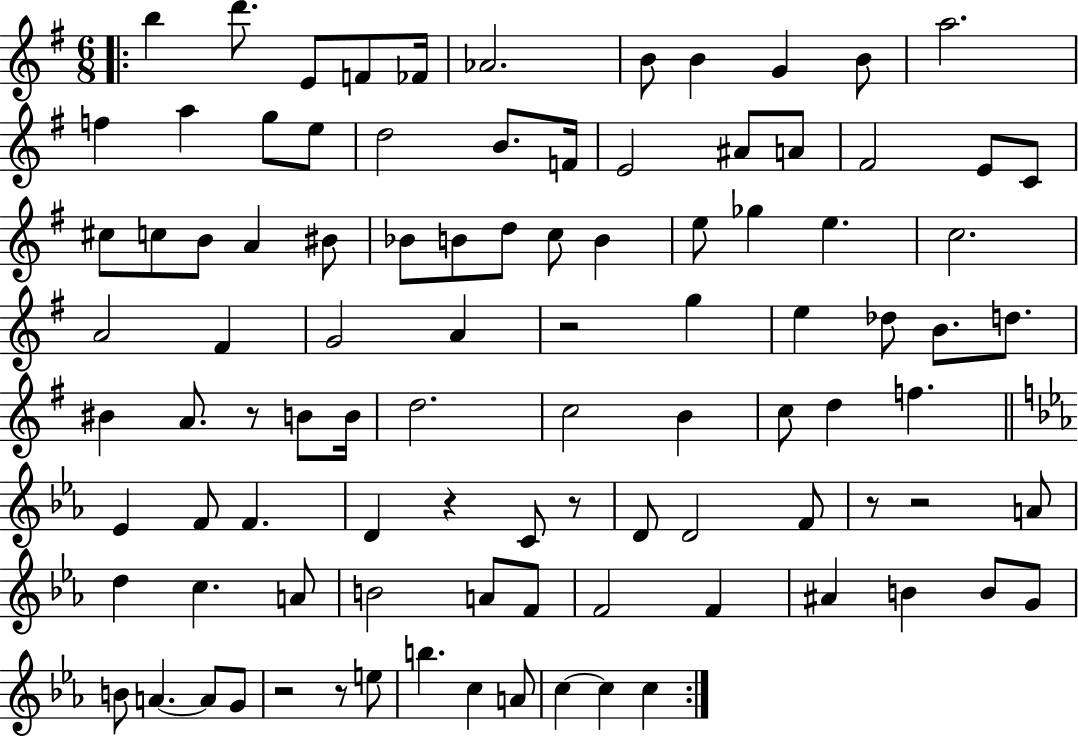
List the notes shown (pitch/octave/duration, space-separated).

B5/q D6/e. E4/e F4/e Fb4/s Ab4/h. B4/e B4/q G4/q B4/e A5/h. F5/q A5/q G5/e E5/e D5/h B4/e. F4/s E4/h A#4/e A4/e F#4/h E4/e C4/e C#5/e C5/e B4/e A4/q B#4/e Bb4/e B4/e D5/e C5/e B4/q E5/e Gb5/q E5/q. C5/h. A4/h F#4/q G4/h A4/q R/h G5/q E5/q Db5/e B4/e. D5/e. B#4/q A4/e. R/e B4/e B4/s D5/h. C5/h B4/q C5/e D5/q F5/q. Eb4/q F4/e F4/q. D4/q R/q C4/e R/e D4/e D4/h F4/e R/e R/h A4/e D5/q C5/q. A4/e B4/h A4/e F4/e F4/h F4/q A#4/q B4/q B4/e G4/e B4/e A4/q. A4/e G4/e R/h R/e E5/e B5/q. C5/q A4/e C5/q C5/q C5/q